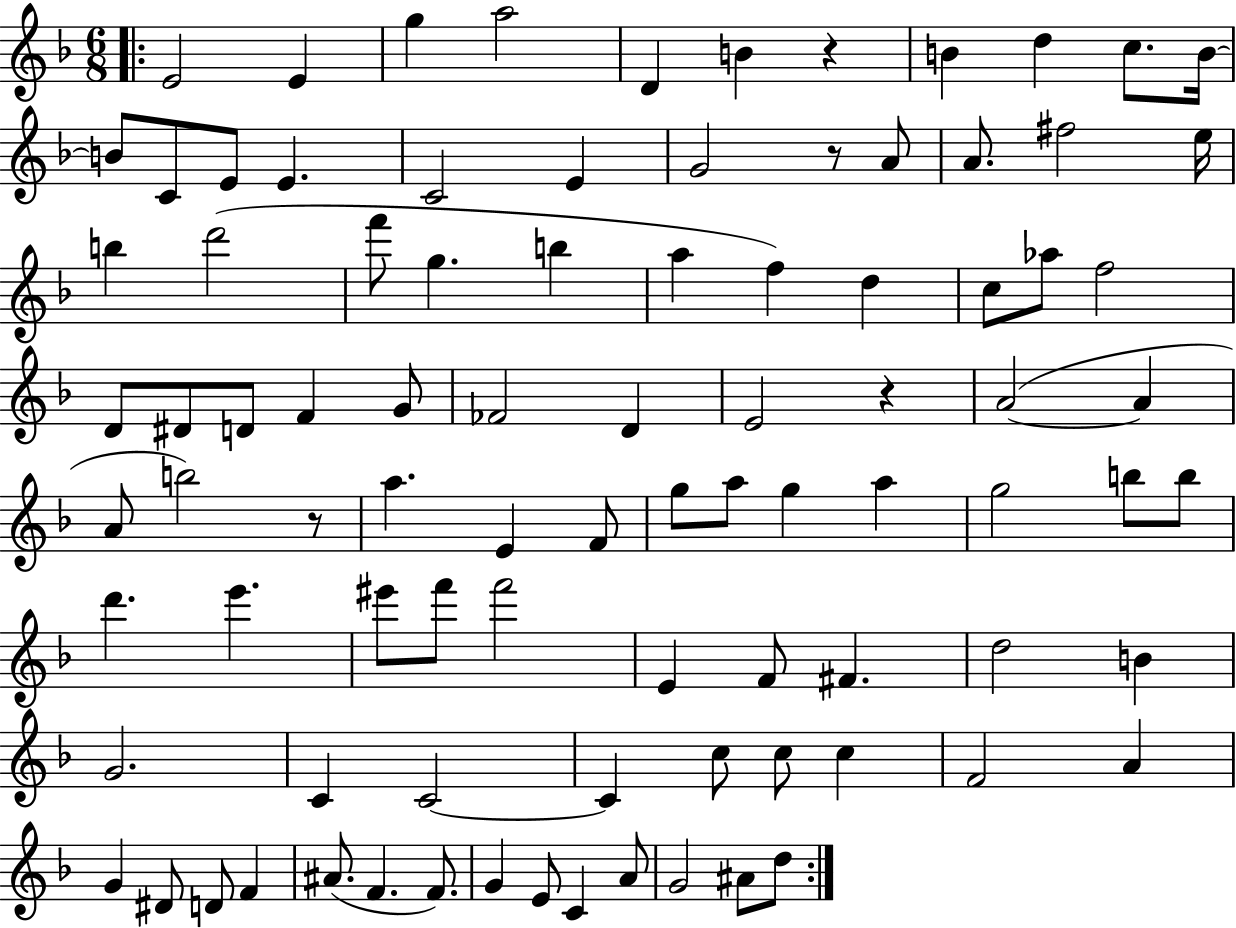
X:1
T:
M:6/8
L:1/8
K:F
|: E4 E2 | g2 a4 | D2 =B2 z2 | =B2 d2 c3/2 =B/2- |
=B C E E3 | C4 E2 | G4 z A | A3/2 ^f4 e/2 |
=b2 (d'4 | f' g3 =b2 | a2 f2) d2 | c _a f4 |
D ^D =D F2 G | _F4 D2 | E4 z2 | (A4- A2 |
A =b4) z | a3 E2 F | g a g2 a2 | g4 =b =b |
d'3 e'3 | ^e' f' f'4 | E2 F ^F3 | d4 =B2 |
G6 | C2 C4- | C2 c c c2 | F4 A2 |
G2 ^D =D F2 | (^A3/2 F3 F3/2) | G2 E C2 A | G4 ^A d :|